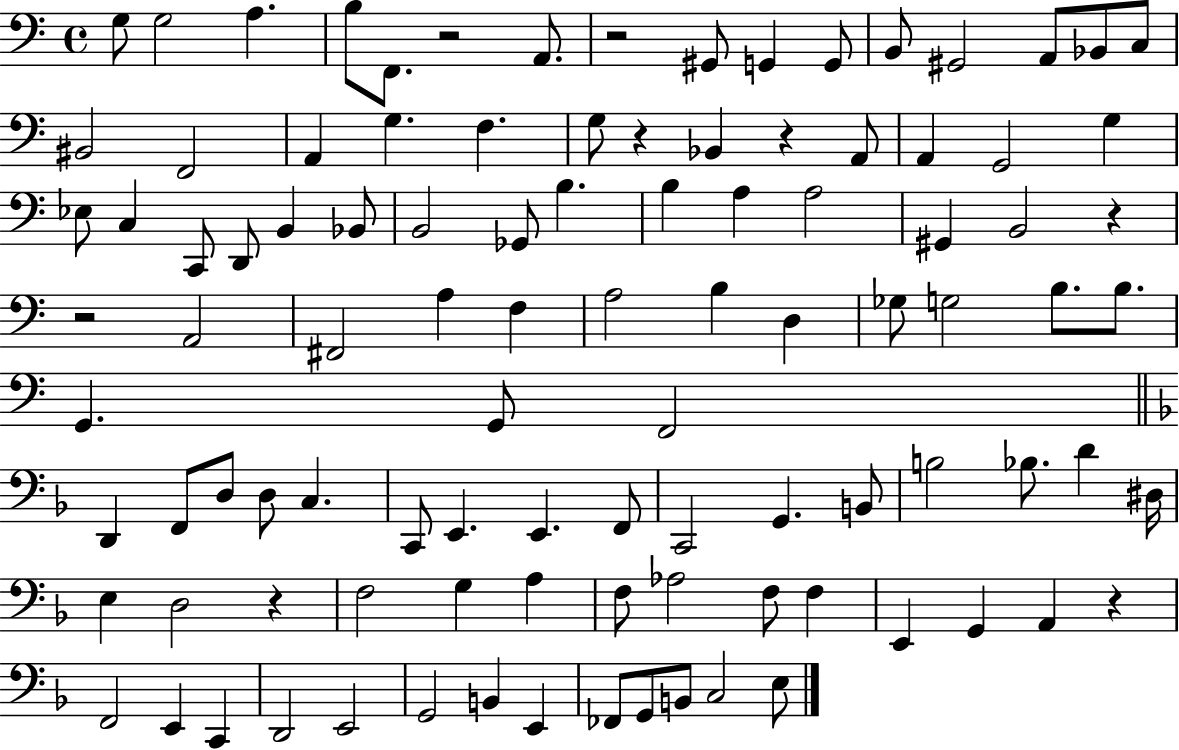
{
  \clef bass
  \time 4/4
  \defaultTimeSignature
  \key c \major
  g8 g2 a4. | b8 f,8. r2 a,8. | r2 gis,8 g,4 g,8 | b,8 gis,2 a,8 bes,8 c8 | \break bis,2 f,2 | a,4 g4. f4. | g8 r4 bes,4 r4 a,8 | a,4 g,2 g4 | \break ees8 c4 c,8 d,8 b,4 bes,8 | b,2 ges,8 b4. | b4 a4 a2 | gis,4 b,2 r4 | \break r2 a,2 | fis,2 a4 f4 | a2 b4 d4 | ges8 g2 b8. b8. | \break g,4. g,8 f,2 | \bar "||" \break \key f \major d,4 f,8 d8 d8 c4. | c,8 e,4. e,4. f,8 | c,2 g,4. b,8 | b2 bes8. d'4 dis16 | \break e4 d2 r4 | f2 g4 a4 | f8 aes2 f8 f4 | e,4 g,4 a,4 r4 | \break f,2 e,4 c,4 | d,2 e,2 | g,2 b,4 e,4 | fes,8 g,8 b,8 c2 e8 | \break \bar "|."
}